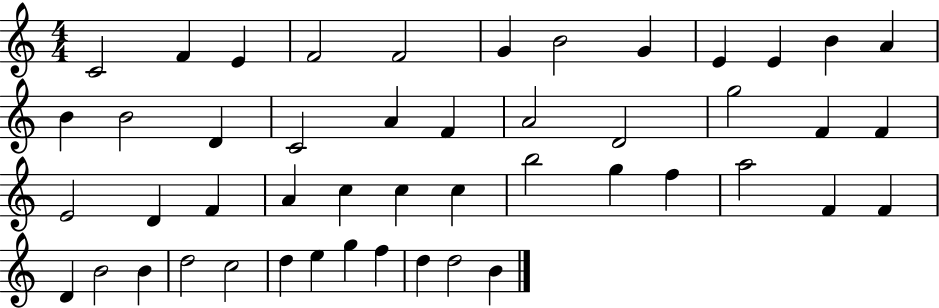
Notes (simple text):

C4/h F4/q E4/q F4/h F4/h G4/q B4/h G4/q E4/q E4/q B4/q A4/q B4/q B4/h D4/q C4/h A4/q F4/q A4/h D4/h G5/h F4/q F4/q E4/h D4/q F4/q A4/q C5/q C5/q C5/q B5/h G5/q F5/q A5/h F4/q F4/q D4/q B4/h B4/q D5/h C5/h D5/q E5/q G5/q F5/q D5/q D5/h B4/q